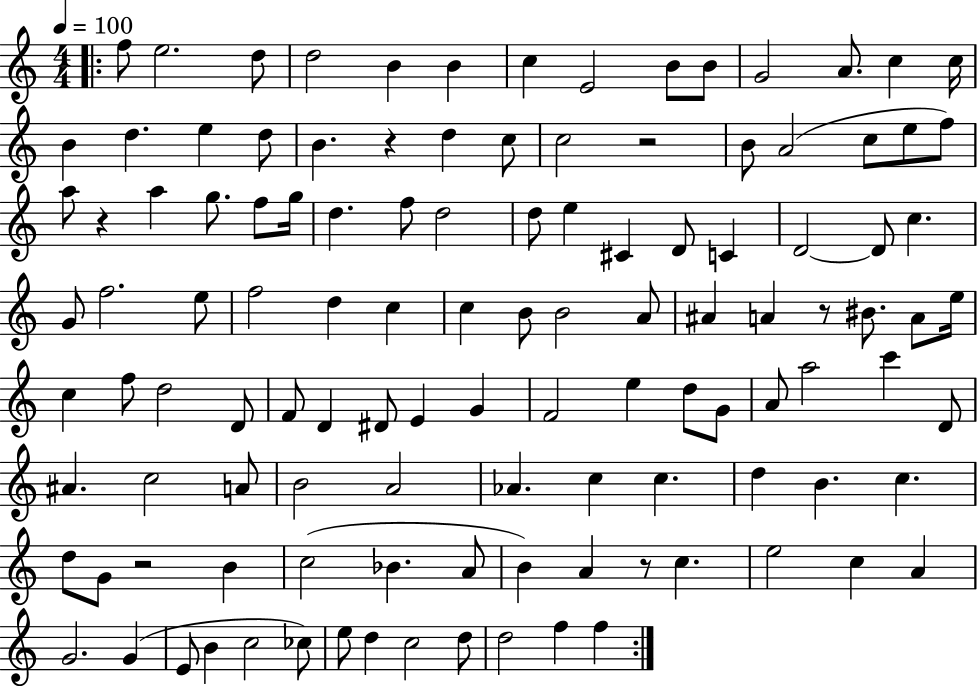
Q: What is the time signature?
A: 4/4